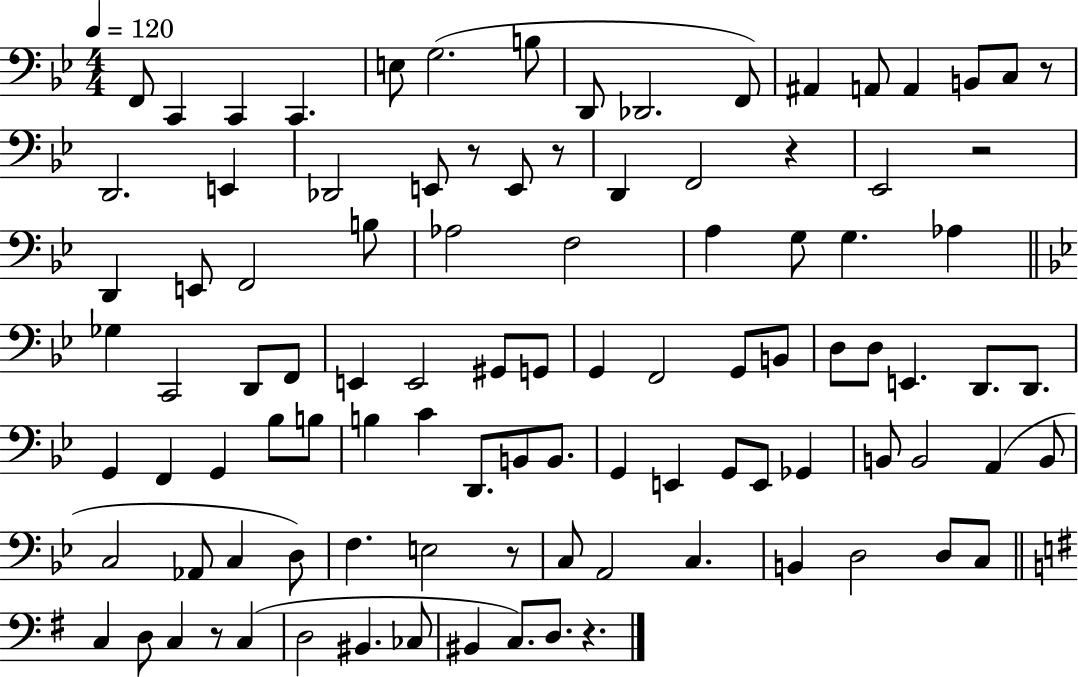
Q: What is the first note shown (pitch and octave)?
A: F2